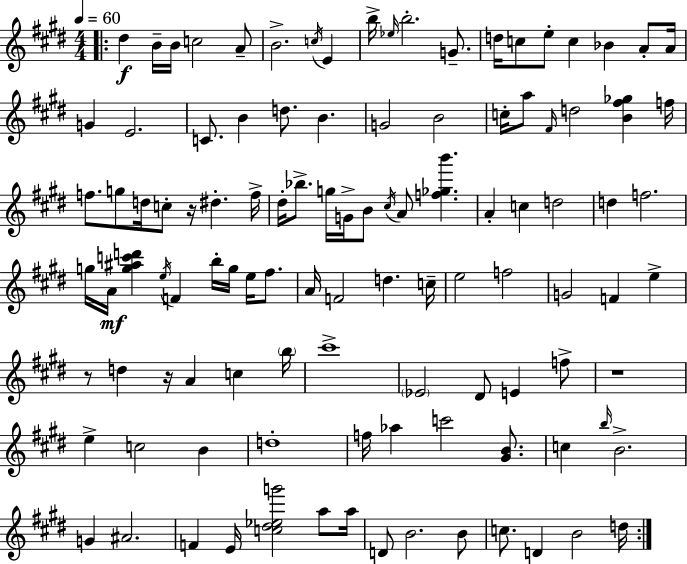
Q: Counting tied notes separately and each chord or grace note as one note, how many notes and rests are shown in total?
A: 108